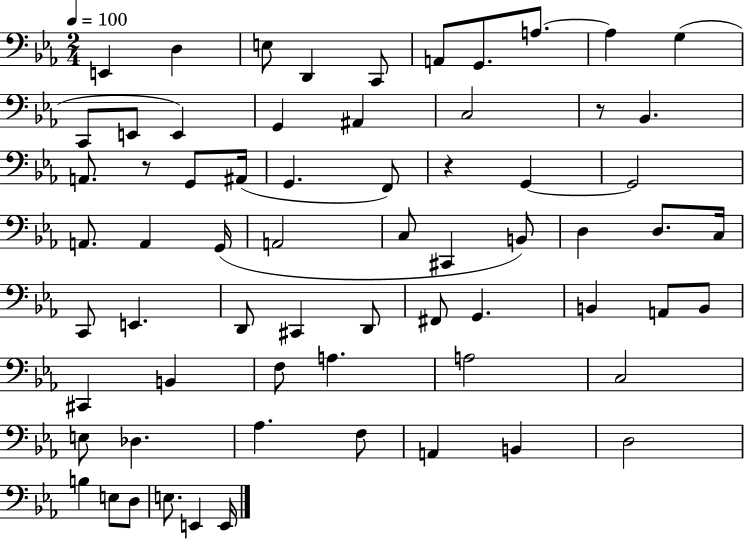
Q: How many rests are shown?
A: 3